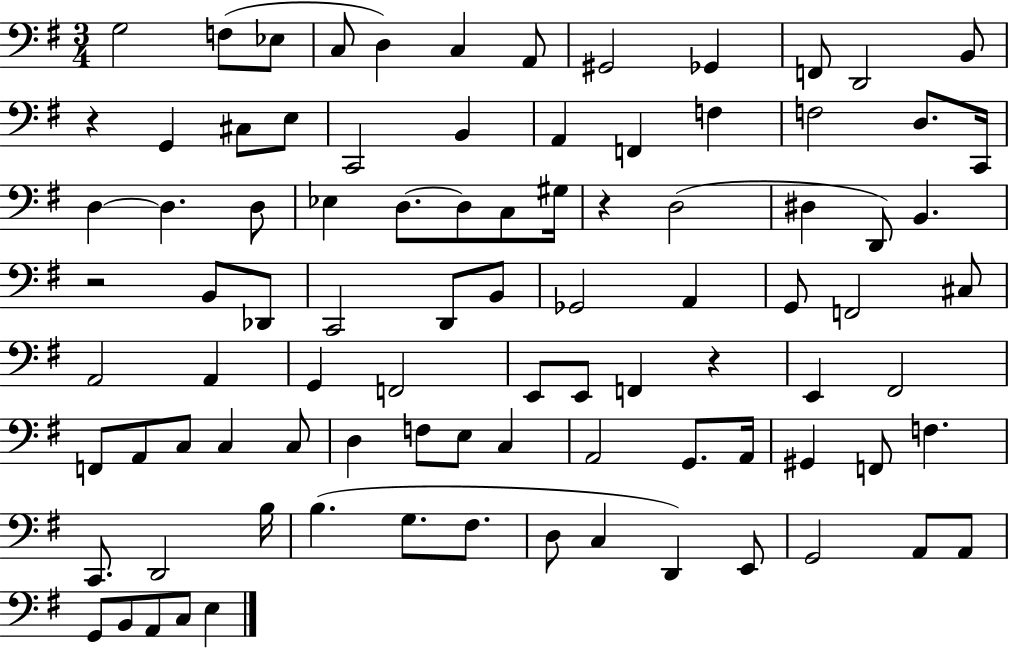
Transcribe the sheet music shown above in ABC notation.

X:1
T:
M:3/4
L:1/8
K:G clef=bass
G,4 (=F, _E, | C, D,2) C,2 A,, | ^G,,4 _G,,2 | =F,, D,,4 B,, |
z2 G,,2 ^C, E, | C,,4 B,,2 | A,,2 =F,,2 =F,2 | =F,4 D,3/2 C,,/2 |
D,2- D,3 D, | _E,2 D,3/2- D, C, ^G,/2 | z2 (D,4 | ^D,2 =D,,) B,,3 |
z4 B,, _D,, | C,,4 D,, B,, | _G,,4 A,,2 | G,, =F,,4 ^C, |
A,,4 A,,2 | G,,2 =F,,4 | E,, E,, =F,,2 z2 | E,,2 F,,4 |
=F,, A,, C, C,2 C, | D,2 =F, E, C,2 | A,,4 G,,3/2 A,,/2 | ^G,,2 =F,, =F,3 |
C,,3/2 D,,4 B,/2 | (B,3 G,3/2 F,3/2 | D, C,2 D,,2) E,, | G,,4 A,, A,, |
G,, B,, A,, C, E,2 |]